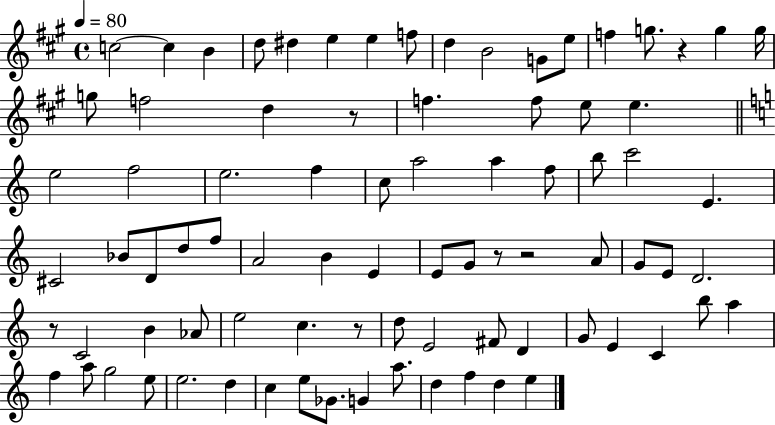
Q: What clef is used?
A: treble